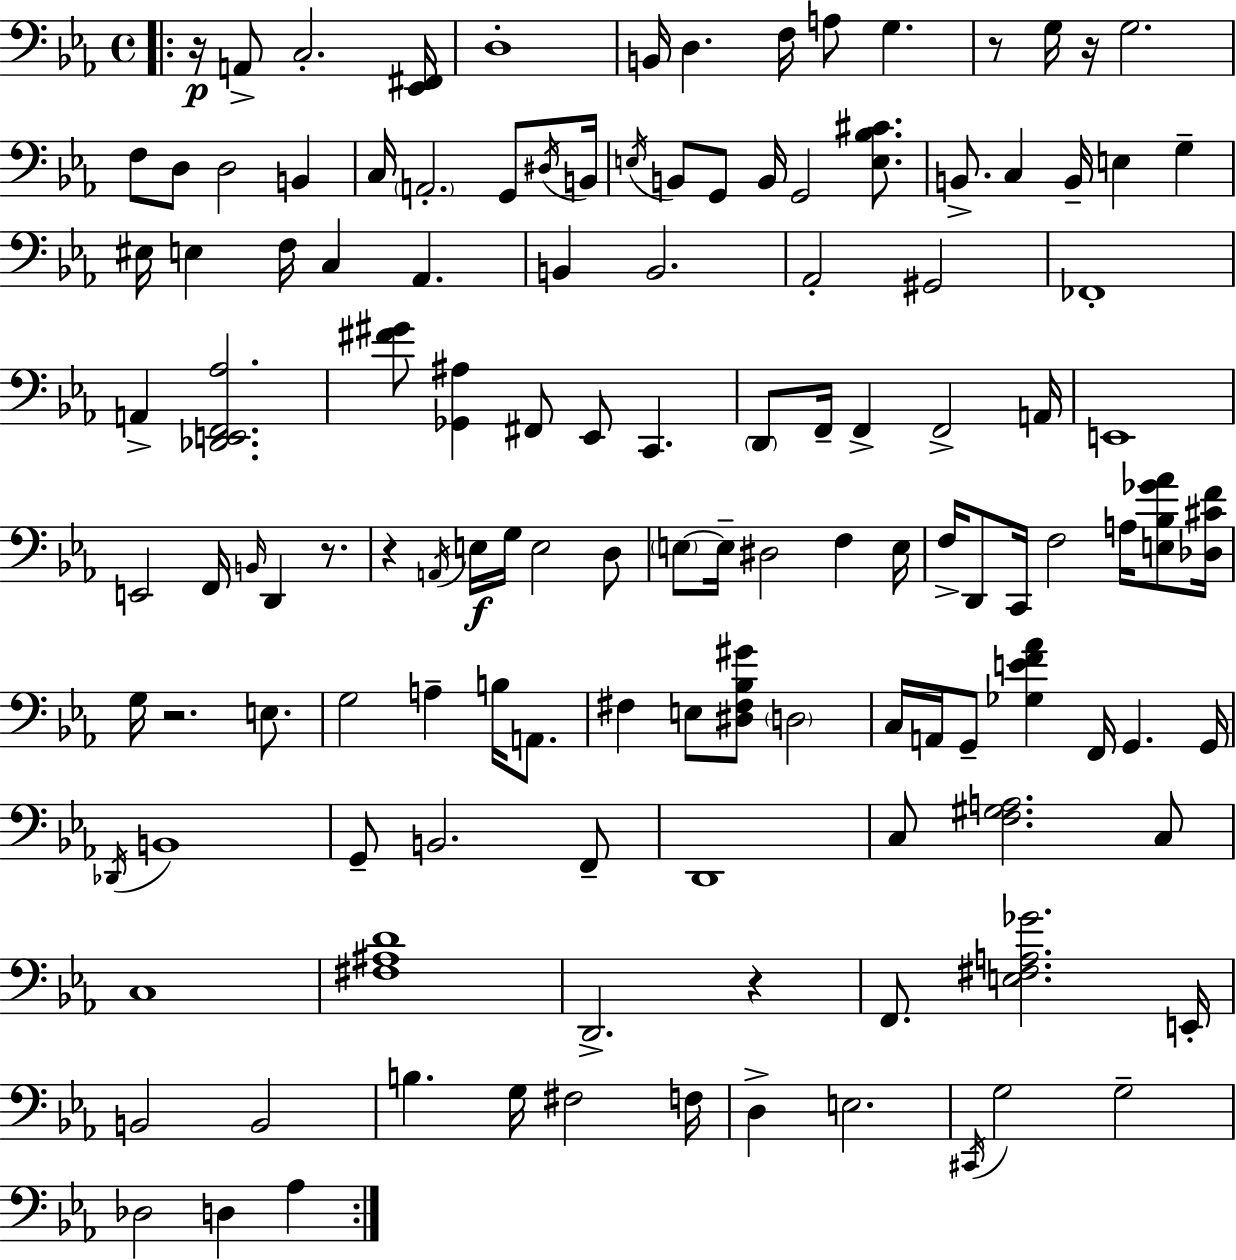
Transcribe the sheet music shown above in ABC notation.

X:1
T:
M:C
L:1/8
K:Cm clef=bass
|: !p!z/2 !accent!=A,, .C,6 [E,,^F,,]/2 | .D,8 | =B,,/2 D,3 F,/2 =A, G,3 | z G,/2 z/2 G,6 |
F, D, D,4 =B,,2 | C,/2 .=A,,6 G,, {/^D,/2} =B,,/2 | {/=E,/2} =B,, G,, =B,,/2 G,,4 [=E,_B,^C]3/2 | !accent!=B,,3/2 C,2 !tenuto!=B,,/2 =E,2 !tenuto!G,2 |
^E,/2 =E,2 F,/2 C,2 A,,3 | =B,,2 =B,,6 | .A,,4 ^G,,4 | ._F,,8 |
!accent!=A,,2 [_D,,=E,,F,,_A,]6 | [^F^G] [_G,,^A,]2 ^F,, E,, C,,3 | D,, !tenuto!F,,/2 !accent!F,,2 !accent!F,,4 =A,,/2 | =E,,8 |
=E,,4 F,,/2 {=B,,/2} D,,2 z3/2 | z2 {/=A,,/2} !f!=E,/2 G,/2 =E,4 D, | =E,- !tenuto!=E,/2 ^D,4 F,2 =E,/2 | !accent!F,/2 D,, C,,/2 F,4 =A,/2 [=E,B,_G_A] [_D,^CF]/2 |
G,/2 z6 =E,3/2 | G,4 !tenuto!=A,2 =B,/2 =A,,3/2 | ^F,2 =E, [^D,^F,B,^G] =D,4 | C,/2 =A,,/2 !tenuto!G,, [_G,=EF_A]2 F,,/2 =G,,3 =G,,/2 |
{/_D,,/2} =B,,8 | !tenuto!G,, =B,,6 !tenuto!F,, | D,,8 | C, [F,^G,=A,]6 C, |
C,8 | [^F,^A,D]8 | !accent!D,,6 z2 | F,,3/2 [=E,^F,=A,_G]6 .=E,,/2 |
=B,,4 =B,,4 | =B,3 G,/2 ^F,4 =F,/2 | !accent!D,2 =E,6 | {/^C,,/2} G,4 !tenuto!G,4 |
_D,4 =D,2 A,2 :|